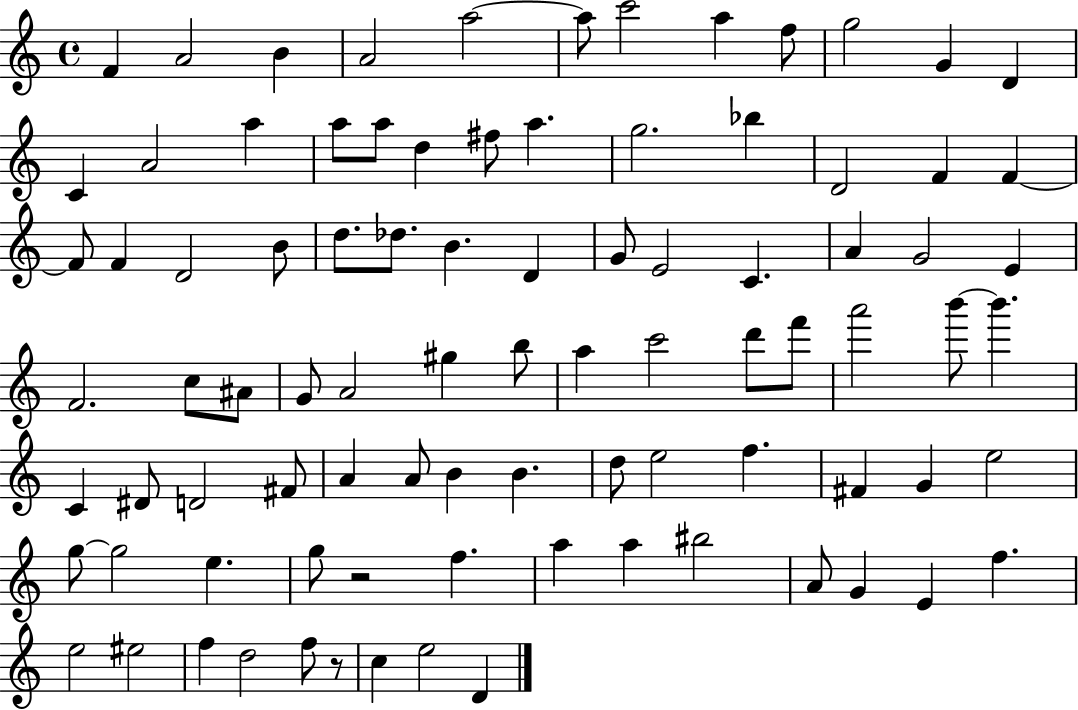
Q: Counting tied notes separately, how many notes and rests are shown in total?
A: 89